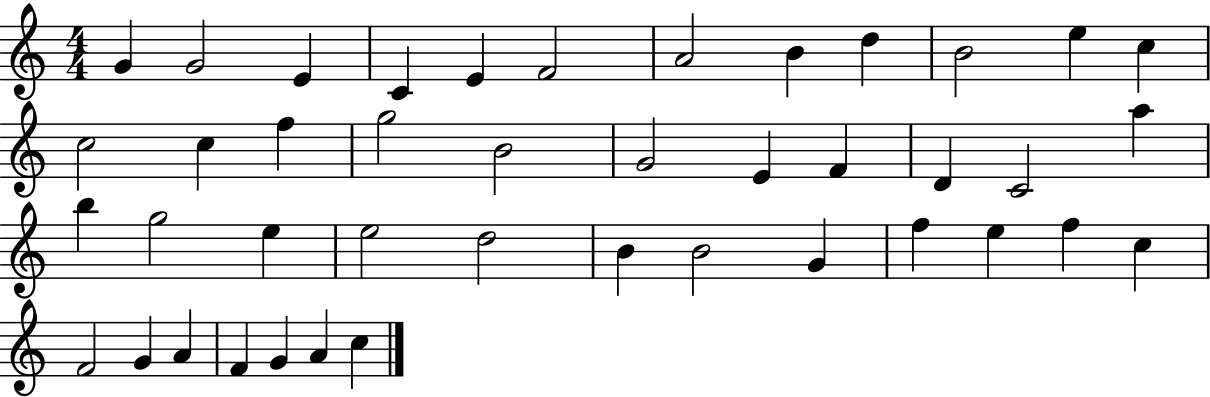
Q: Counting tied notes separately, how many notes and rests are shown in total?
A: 42